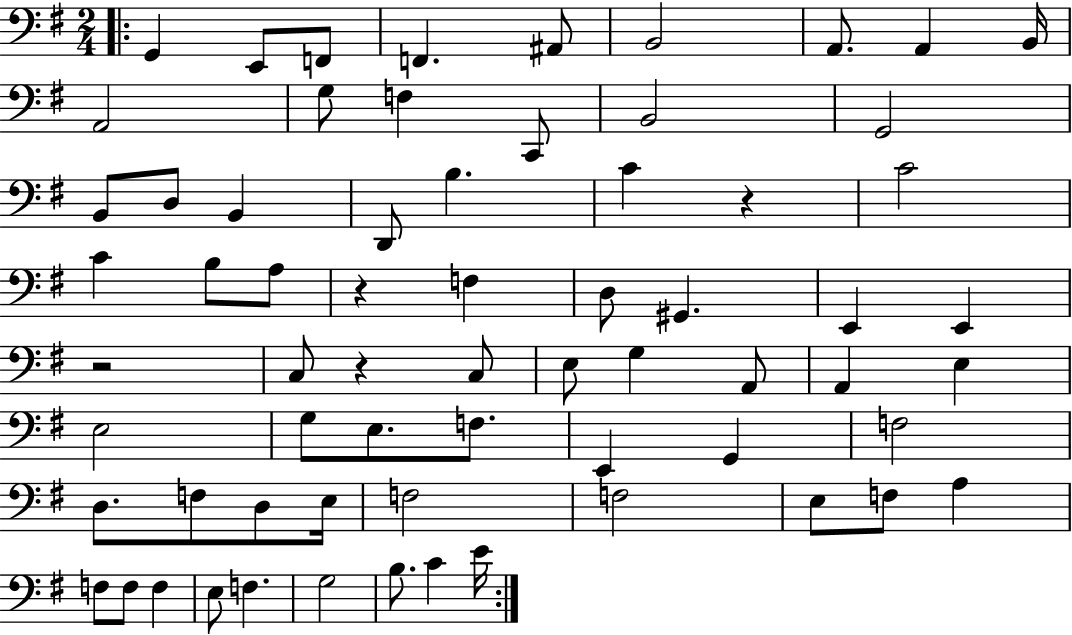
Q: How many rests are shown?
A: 4